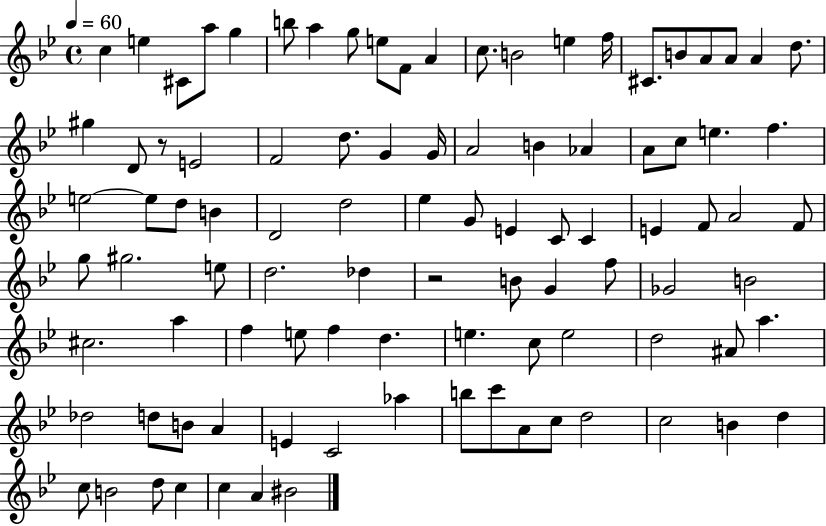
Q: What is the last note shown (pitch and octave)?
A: B#4